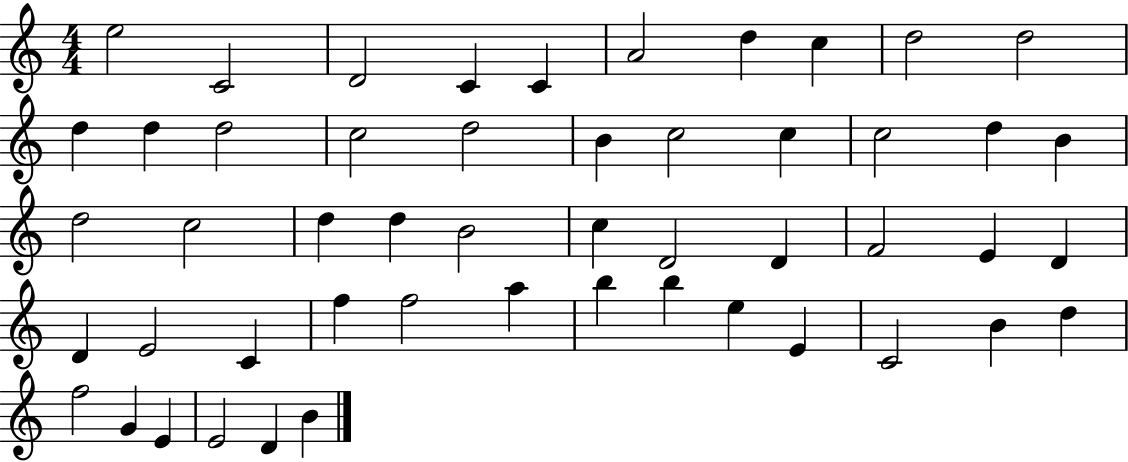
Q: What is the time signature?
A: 4/4